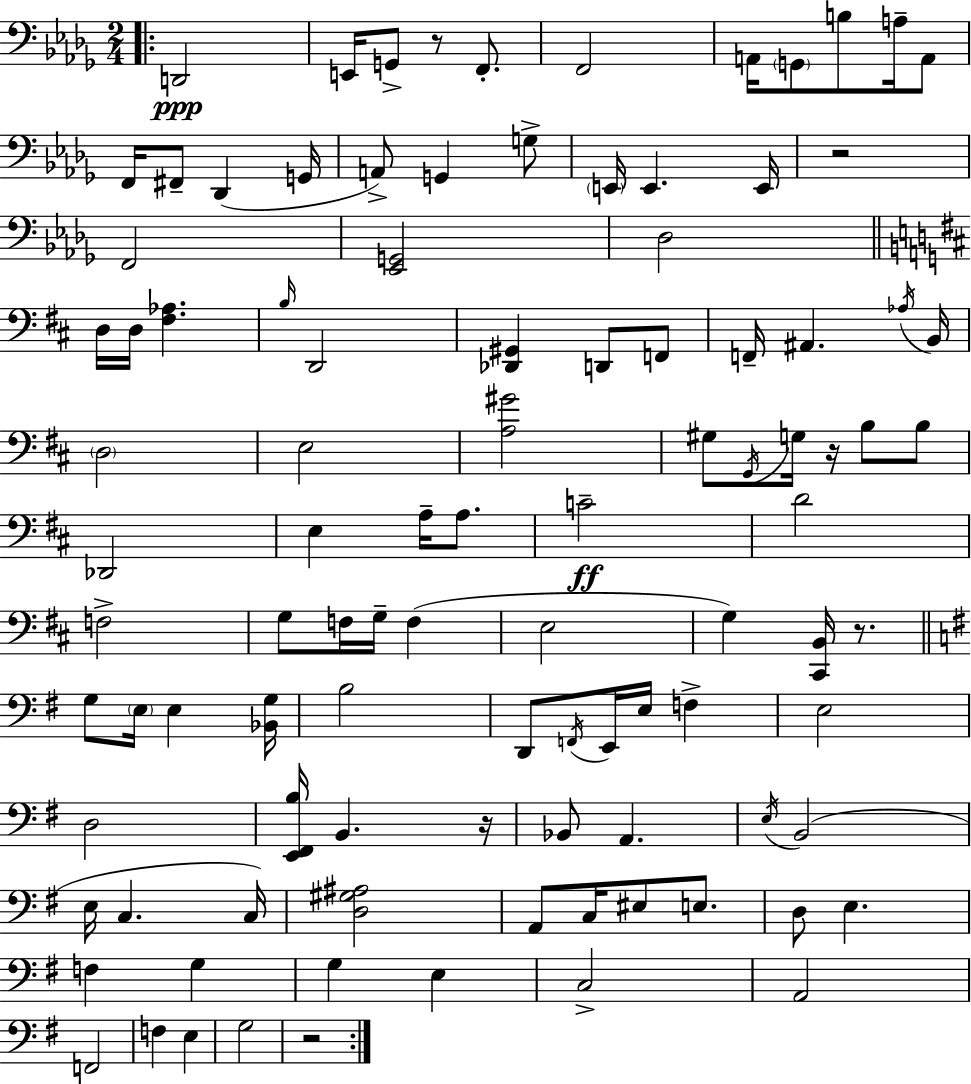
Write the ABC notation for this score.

X:1
T:
M:2/4
L:1/8
K:Bbm clef=bass
|: !ppp!=D,,4 | =E,,/2 !accent!=G,, z .F,,3/2 | F,,4 | =A,,/2 =G,, =B, !tenuto!=A,/2 =A,, |
F,,/2 !tenuto!^F,, (D,,2 =G,,/2 | !accent!=A,,) =G,,2 !accent!=G, | =E,,/2 =E,,3 =E,,/2 | z4 |
F,,4 | [E,,=G,,]4 | D,4 ||
K:Bm clef=bass
D,/2 D,/2 [F,_A,]3 | {B,/2} D,,4 | [_D,,^G,,]2 =D,, =F,, | !tenuto!=F,,/2 ^A,,3 {/_A,/2} B,,/2 |
D,4 | E,4 | [A,^G]4 | ^G, {/=G,,/2} =G,/2 z/2 B, B, |
_D,,4 | E,2 !tenuto!A,/2 A,3/2 | !ff!!tenuto!=C4 | D4 |
!accent!=F,4 | G, =F,/2 !tenuto!G,/2 (=F,2 | E,4 | G,2) [C,,B,,]/2 z3/2 ||
K:G clef=bass
G, E,/2 E,2 [_B,,G,]/2 | B,4 | D,, {/=F,,/2} E,,/2 E,/2 !accent!=F,2 | E,4 |
D,4 | [E,,F,,B,]/2 B,,3 z/2 | _B,, A,,3 | {/E,/2} (B,,4 |
E,/2 C,3 C,/2) | [D,^G,^A,]4 | A,, C,/2 ^E, =E,3/2 | D, E,3 |
=F,2 G,2 | G,2 E,2 | !accent!C,4 | A,,4 |
=F,,4 | =F,2 E,2 | G,4 | z4 :|